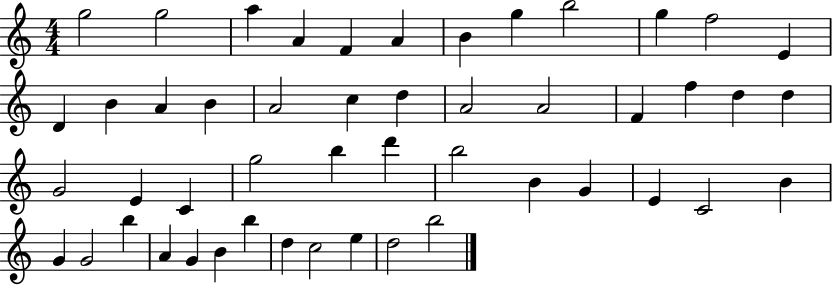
{
  \clef treble
  \numericTimeSignature
  \time 4/4
  \key c \major
  g''2 g''2 | a''4 a'4 f'4 a'4 | b'4 g''4 b''2 | g''4 f''2 e'4 | \break d'4 b'4 a'4 b'4 | a'2 c''4 d''4 | a'2 a'2 | f'4 f''4 d''4 d''4 | \break g'2 e'4 c'4 | g''2 b''4 d'''4 | b''2 b'4 g'4 | e'4 c'2 b'4 | \break g'4 g'2 b''4 | a'4 g'4 b'4 b''4 | d''4 c''2 e''4 | d''2 b''2 | \break \bar "|."
}